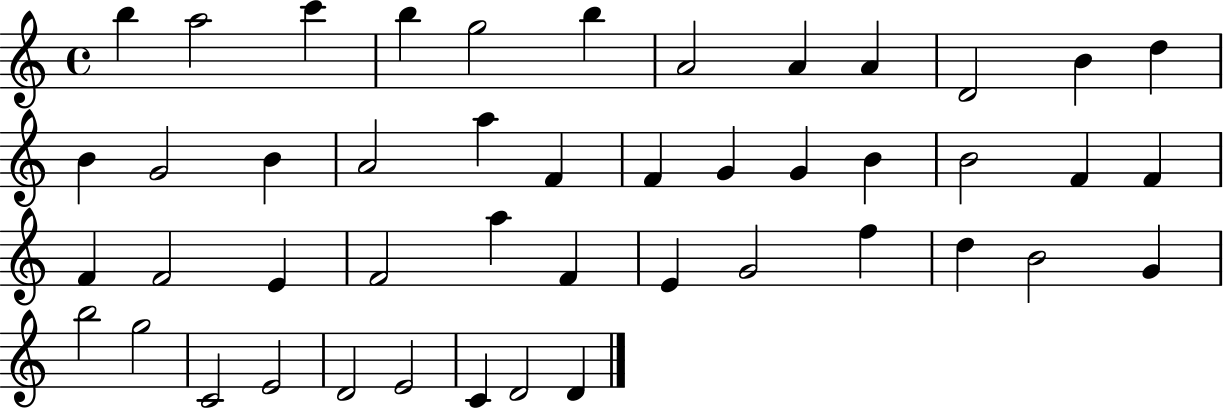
B5/q A5/h C6/q B5/q G5/h B5/q A4/h A4/q A4/q D4/h B4/q D5/q B4/q G4/h B4/q A4/h A5/q F4/q F4/q G4/q G4/q B4/q B4/h F4/q F4/q F4/q F4/h E4/q F4/h A5/q F4/q E4/q G4/h F5/q D5/q B4/h G4/q B5/h G5/h C4/h E4/h D4/h E4/h C4/q D4/h D4/q